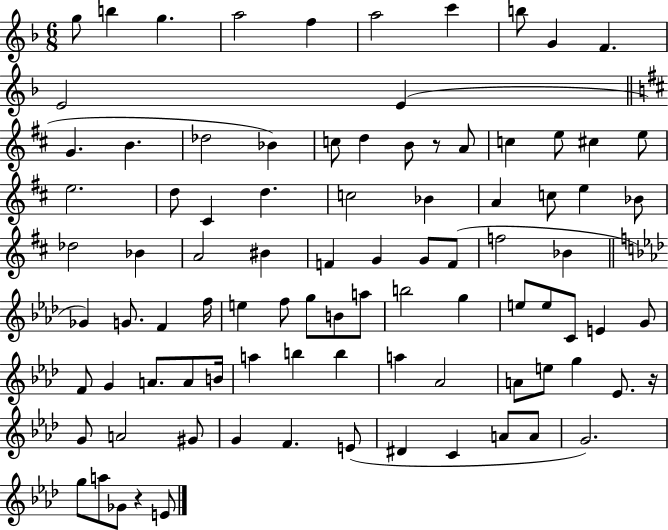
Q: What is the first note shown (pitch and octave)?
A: G5